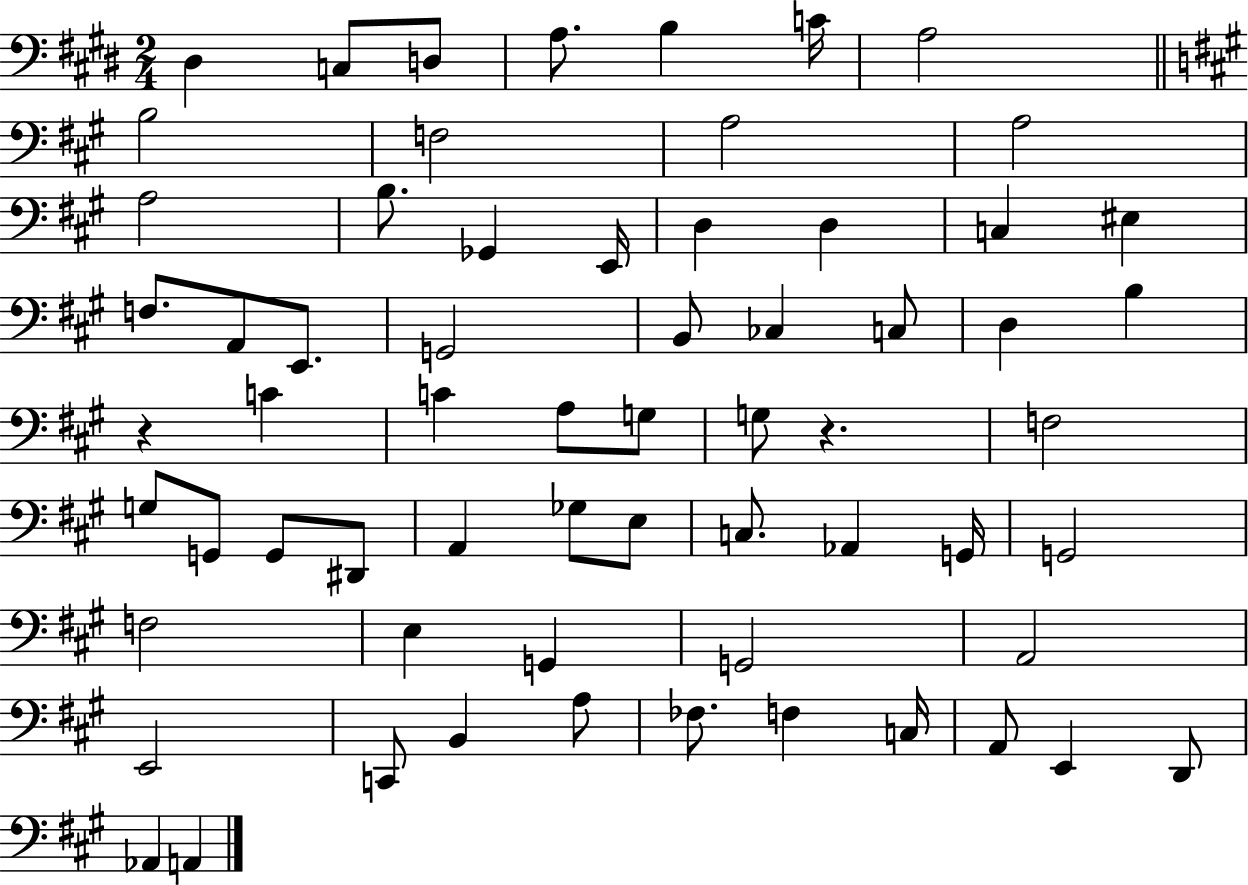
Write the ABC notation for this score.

X:1
T:
M:2/4
L:1/8
K:E clef=bass
D,2 =C, =D, | A,3/2 B,2 =C/2 | A,4 ||
K:A clef=bass
B,4 | =F,4 | A,4 | A,4 |
A,4 | B,3/2 _G,,2 E,,/2 | D,2 D,2 | =C,2 ^E,2 |
=F,3/2 A,, E,,3/2 | =G,,4 | B,, _C,2 =C, | D,2 B,2 |
z2 =C2 | =C2 A, =G, | =G, z3 | =F,4 |
=G, =G,, =G,, ^D,, | A,,2 _G, E, | =C,3/2 _A,,2 =G,,/2 | =G,,4 |
=F,4 | E,2 =G,,2 | =G,,4 | A,,4 |
E,,4 | =C,, B,,2 A, | _F,3/2 =F,2 =C,/2 | A,, E,,2 D,, |
_A,,2 =A,,2 |]